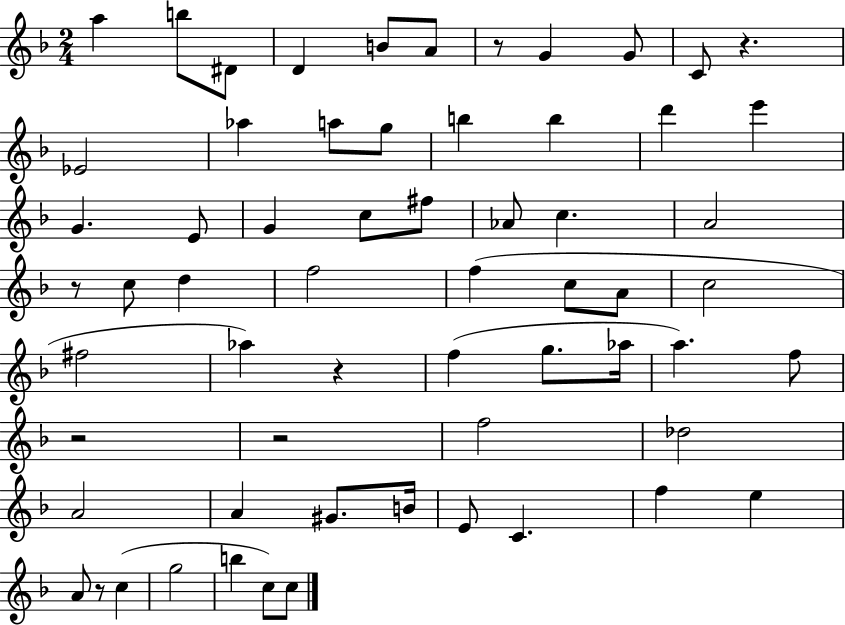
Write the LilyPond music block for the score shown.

{
  \clef treble
  \numericTimeSignature
  \time 2/4
  \key f \major
  a''4 b''8 dis'8 | d'4 b'8 a'8 | r8 g'4 g'8 | c'8 r4. | \break ees'2 | aes''4 a''8 g''8 | b''4 b''4 | d'''4 e'''4 | \break g'4. e'8 | g'4 c''8 fis''8 | aes'8 c''4. | a'2 | \break r8 c''8 d''4 | f''2 | f''4( c''8 a'8 | c''2 | \break fis''2 | aes''4) r4 | f''4( g''8. aes''16 | a''4.) f''8 | \break r2 | r2 | f''2 | des''2 | \break a'2 | a'4 gis'8. b'16 | e'8 c'4. | f''4 e''4 | \break a'8 r8 c''4( | g''2 | b''4 c''8) c''8 | \bar "|."
}